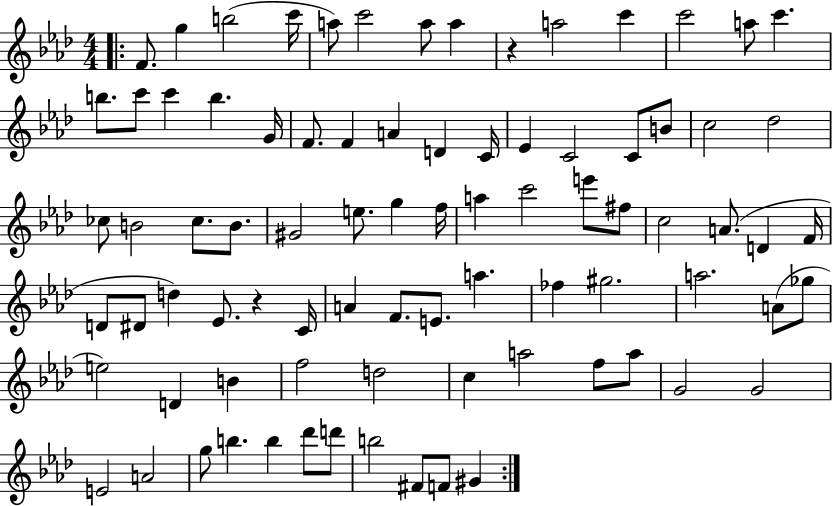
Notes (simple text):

F4/e. G5/q B5/h C6/s A5/e C6/h A5/e A5/q R/q A5/h C6/q C6/h A5/e C6/q. B5/e. C6/e C6/q B5/q. G4/s F4/e. F4/q A4/q D4/q C4/s Eb4/q C4/h C4/e B4/e C5/h Db5/h Cb5/e B4/h Cb5/e. B4/e. G#4/h E5/e. G5/q F5/s A5/q C6/h E6/e F#5/e C5/h A4/e. D4/q F4/s D4/e D#4/e D5/q Eb4/e. R/q C4/s A4/q F4/e. E4/e. A5/q. Fb5/q G#5/h. A5/h. A4/e Gb5/e E5/h D4/q B4/q F5/h D5/h C5/q A5/h F5/e A5/e G4/h G4/h E4/h A4/h G5/e B5/q. B5/q Db6/e D6/e B5/h F#4/e F4/e G#4/q